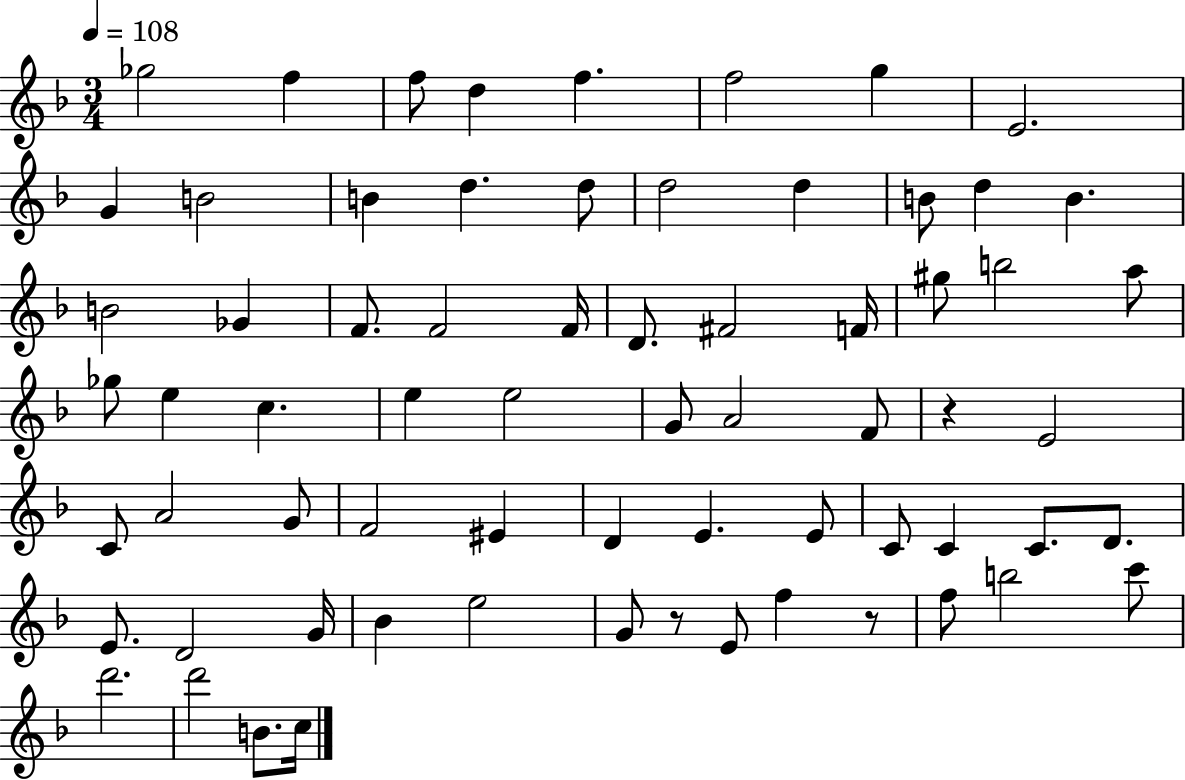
{
  \clef treble
  \numericTimeSignature
  \time 3/4
  \key f \major
  \tempo 4 = 108
  ges''2 f''4 | f''8 d''4 f''4. | f''2 g''4 | e'2. | \break g'4 b'2 | b'4 d''4. d''8 | d''2 d''4 | b'8 d''4 b'4. | \break b'2 ges'4 | f'8. f'2 f'16 | d'8. fis'2 f'16 | gis''8 b''2 a''8 | \break ges''8 e''4 c''4. | e''4 e''2 | g'8 a'2 f'8 | r4 e'2 | \break c'8 a'2 g'8 | f'2 eis'4 | d'4 e'4. e'8 | c'8 c'4 c'8. d'8. | \break e'8. d'2 g'16 | bes'4 e''2 | g'8 r8 e'8 f''4 r8 | f''8 b''2 c'''8 | \break d'''2. | d'''2 b'8. c''16 | \bar "|."
}